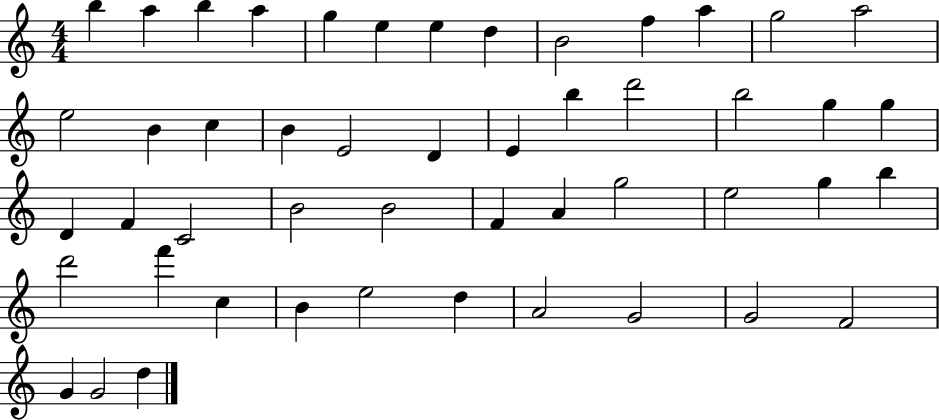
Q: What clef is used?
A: treble